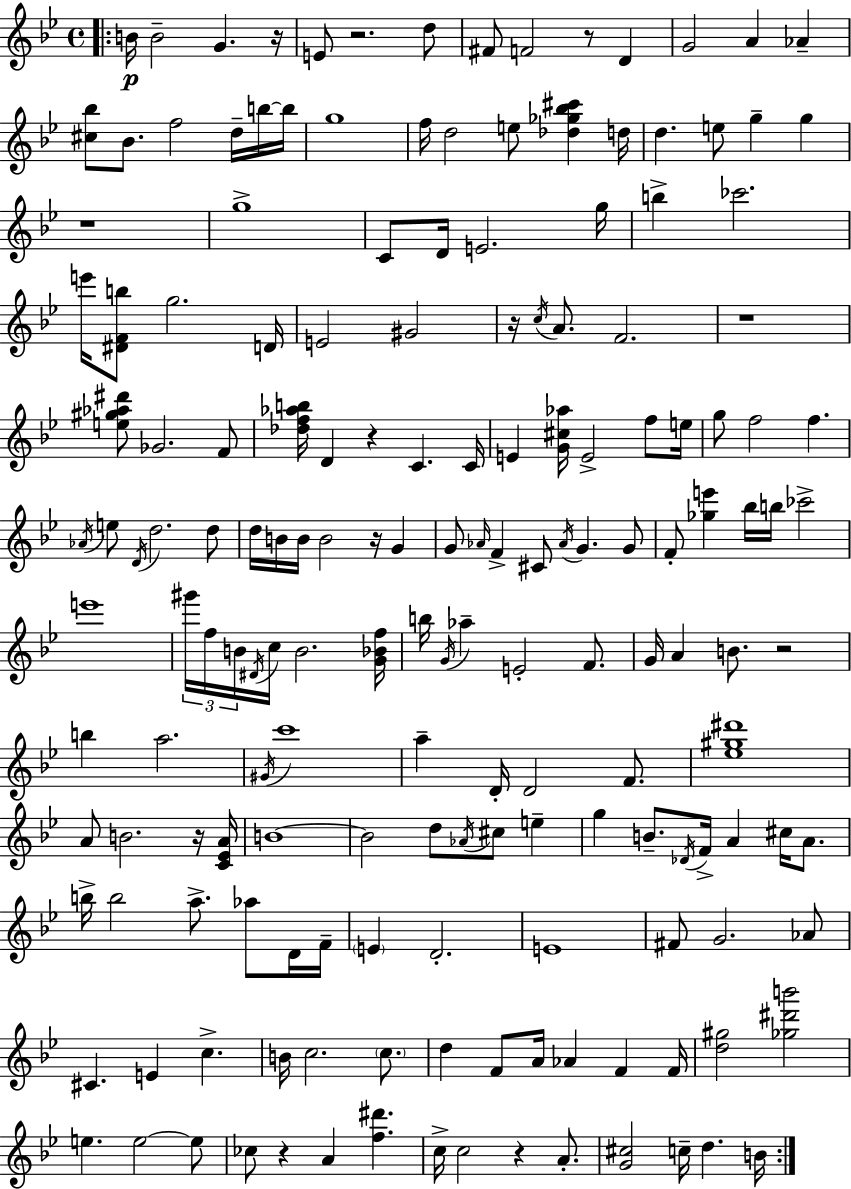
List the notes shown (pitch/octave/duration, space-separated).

B4/s B4/h G4/q. R/s E4/e R/h. D5/e F#4/e F4/h R/e D4/q G4/h A4/q Ab4/q [C#5,Bb5]/e Bb4/e. F5/h D5/s B5/s B5/s G5/w F5/s D5/h E5/e [Db5,Gb5,Bb5,C#6]/q D5/s D5/q. E5/e G5/q G5/q R/w G5/w C4/e D4/s E4/h. G5/s B5/q Cb6/h. E6/s [D#4,F4,B5]/e G5/h. D4/s E4/h G#4/h R/s {C5/s} A4/e. F4/h. R/w [E5,G#5,Ab5,D#6]/e Gb4/h. F4/e [Db5,F5,Ab5,B5]/s D4/q R/q C4/q. C4/s E4/q [G4,C#5,Ab5]/s E4/h F5/e E5/s G5/e F5/h F5/q. {Ab4/s} E5/e {D4/s} D5/h. D5/e D5/s B4/s B4/s B4/h R/s G4/q G4/e {Ab4/s} F4/q C#4/e {Ab4/s} G4/q. G4/e F4/e [Gb5,E6]/q Bb5/s B5/s Cb6/h E6/w 3(G#6/s F5/s B4/s) {D#4/s} C5/s B4/h. [G4,Bb4,F5]/s B5/s {G4/s} Ab5/q E4/h F4/e. G4/s A4/q B4/e. R/h B5/q A5/h. {G#4/s} C6/w A5/q D4/s D4/h F4/e. [Eb5,G#5,D#6]/w A4/e B4/h. R/s [C4,Eb4,A4]/s B4/w B4/h D5/e {Ab4/s} C#5/e E5/q G5/q B4/e. {Db4/s} F4/s A4/q C#5/s A4/e. B5/s B5/h A5/e. Ab5/e D4/s F4/s E4/q D4/h. E4/w F#4/e G4/h. Ab4/e C#4/q. E4/q C5/q. B4/s C5/h. C5/e. D5/q F4/e A4/s Ab4/q F4/q F4/s [D5,G#5]/h [Gb5,D#6,B6]/h E5/q. E5/h E5/e Cb5/e R/q A4/q [F5,D#6]/q. C5/s C5/h R/q A4/e. [G4,C#5]/h C5/s D5/q. B4/s